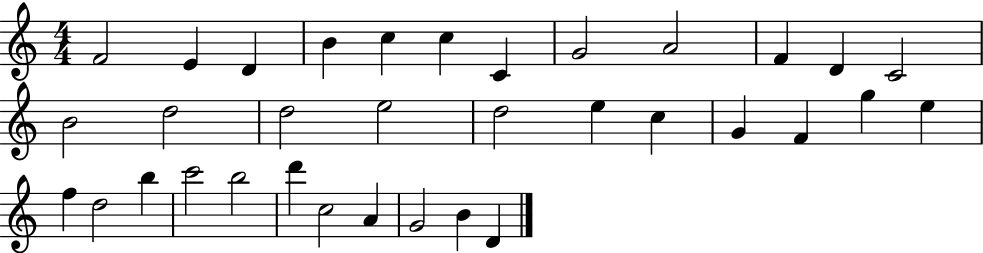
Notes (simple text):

F4/h E4/q D4/q B4/q C5/q C5/q C4/q G4/h A4/h F4/q D4/q C4/h B4/h D5/h D5/h E5/h D5/h E5/q C5/q G4/q F4/q G5/q E5/q F5/q D5/h B5/q C6/h B5/h D6/q C5/h A4/q G4/h B4/q D4/q